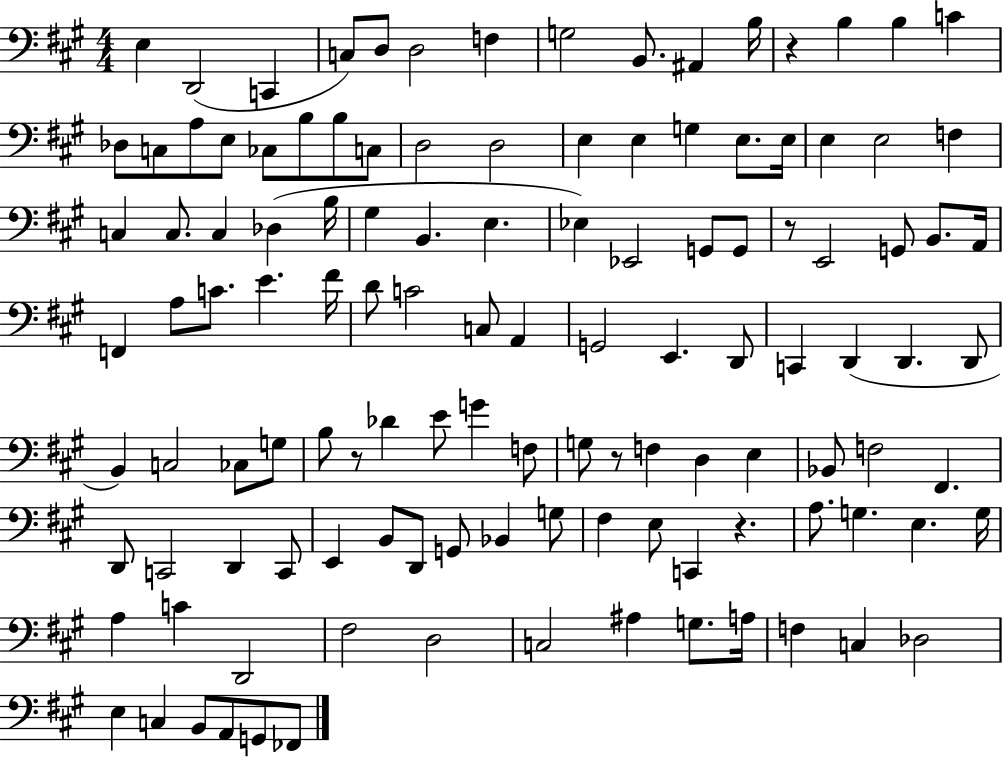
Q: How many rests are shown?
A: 5